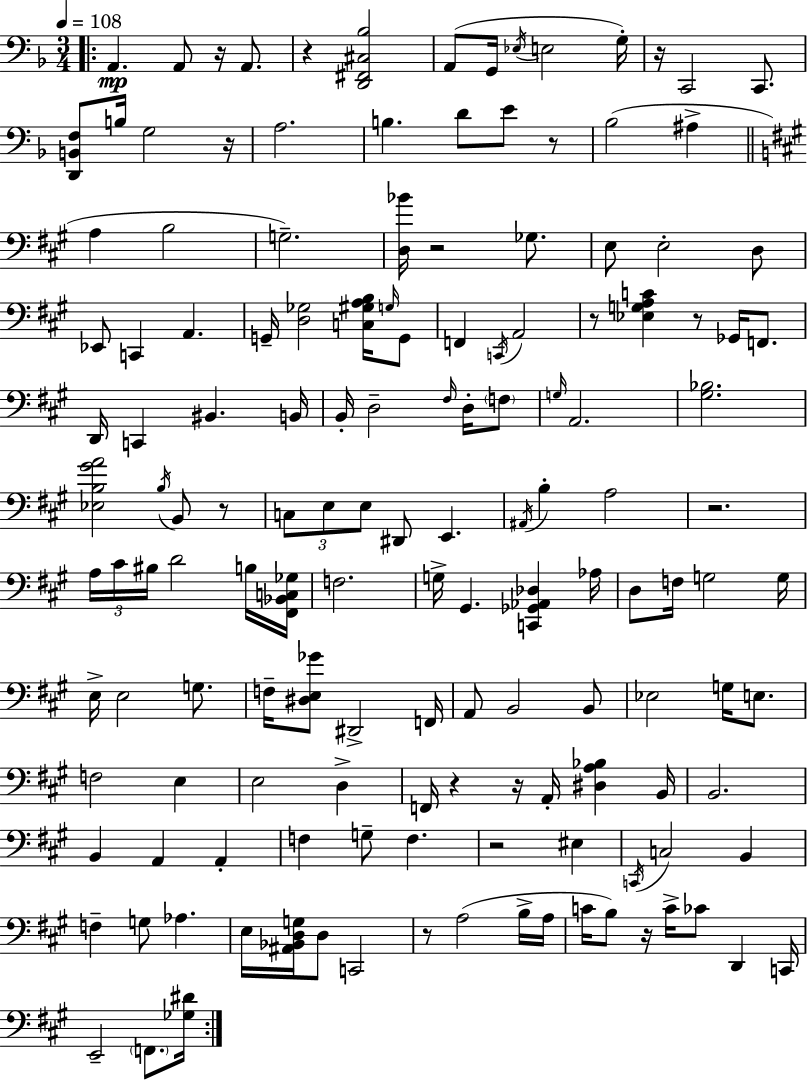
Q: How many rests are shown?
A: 15